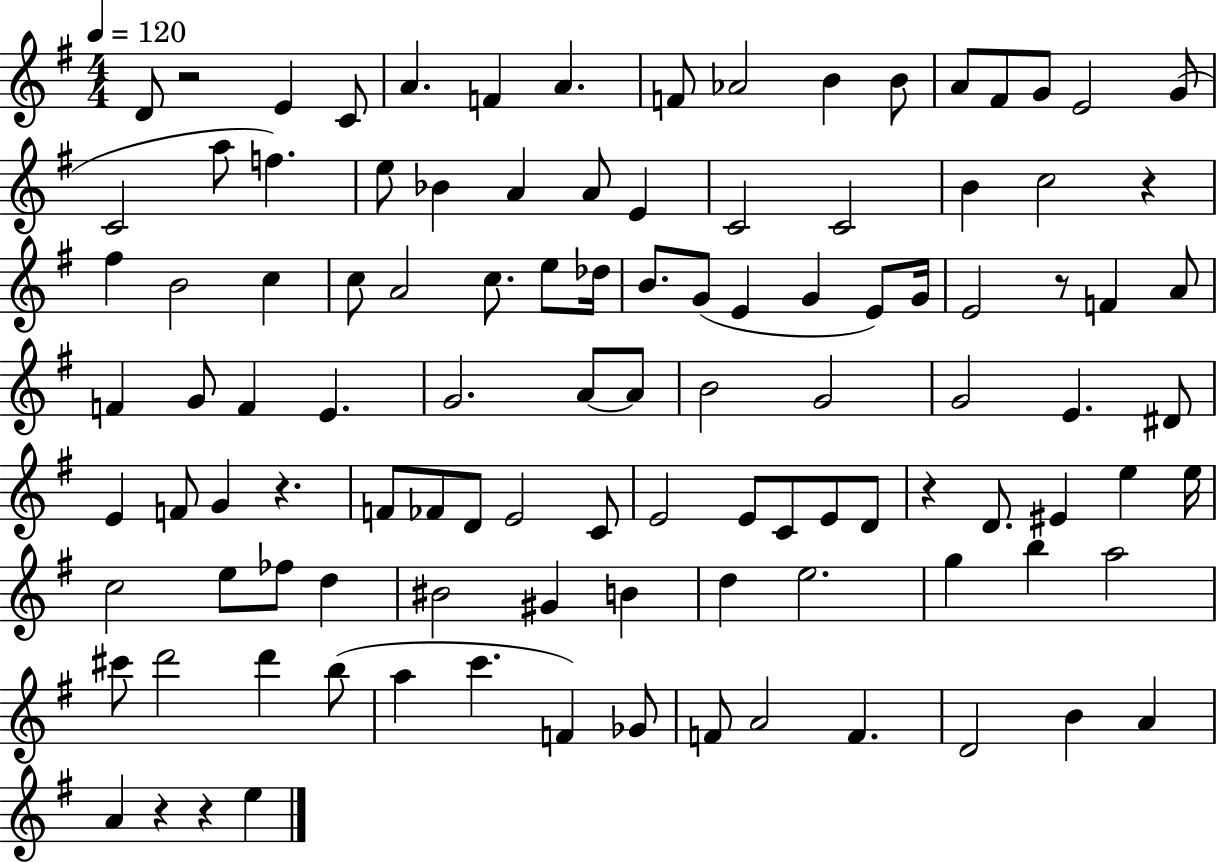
D4/e R/h E4/q C4/e A4/q. F4/q A4/q. F4/e Ab4/h B4/q B4/e A4/e F#4/e G4/e E4/h G4/e C4/h A5/e F5/q. E5/e Bb4/q A4/q A4/e E4/q C4/h C4/h B4/q C5/h R/q F#5/q B4/h C5/q C5/e A4/h C5/e. E5/e Db5/s B4/e. G4/e E4/q G4/q E4/e G4/s E4/h R/e F4/q A4/e F4/q G4/e F4/q E4/q. G4/h. A4/e A4/e B4/h G4/h G4/h E4/q. D#4/e E4/q F4/e G4/q R/q. F4/e Fb4/e D4/e E4/h C4/e E4/h E4/e C4/e E4/e D4/e R/q D4/e. E#4/q E5/q E5/s C5/h E5/e Fb5/e D5/q B#4/h G#4/q B4/q D5/q E5/h. G5/q B5/q A5/h C#6/e D6/h D6/q B5/e A5/q C6/q. F4/q Gb4/e F4/e A4/h F4/q. D4/h B4/q A4/q A4/q R/q R/q E5/q